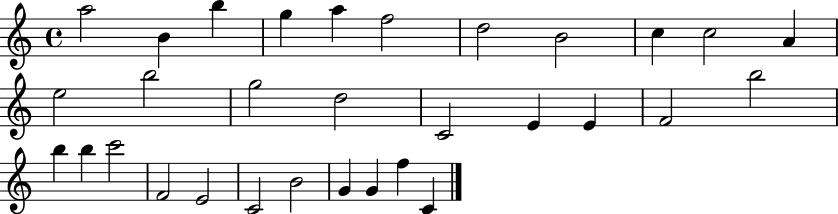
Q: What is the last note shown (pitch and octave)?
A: C4